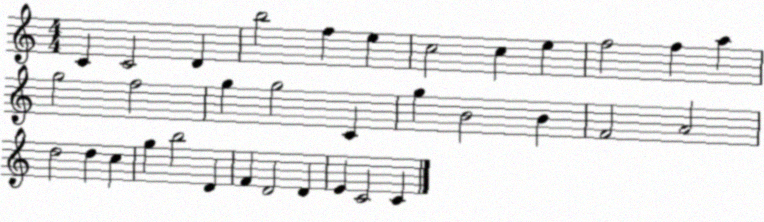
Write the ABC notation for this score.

X:1
T:
M:4/4
L:1/8
K:C
C2 C4 D2 | b4 f2 e2 | c4 c2 e2 | f4 f2 a2 |
g4 f4 | g2 g4 C2 | g2 B4 B2 | F4 A4 |
d4 d2 c2 | g2 b4 D2 | F2 D4 D2 | E2 C4 C2 |]